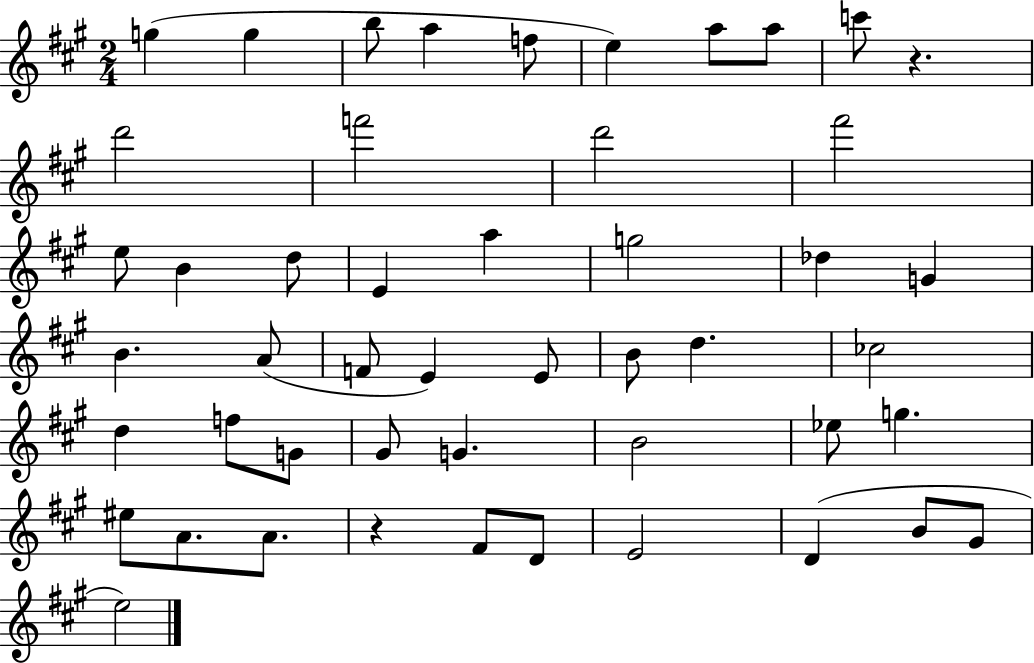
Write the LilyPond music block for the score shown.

{
  \clef treble
  \numericTimeSignature
  \time 2/4
  \key a \major
  g''4( g''4 | b''8 a''4 f''8 | e''4) a''8 a''8 | c'''8 r4. | \break d'''2 | f'''2 | d'''2 | fis'''2 | \break e''8 b'4 d''8 | e'4 a''4 | g''2 | des''4 g'4 | \break b'4. a'8( | f'8 e'4) e'8 | b'8 d''4. | ces''2 | \break d''4 f''8 g'8 | gis'8 g'4. | b'2 | ees''8 g''4. | \break eis''8 a'8. a'8. | r4 fis'8 d'8 | e'2 | d'4( b'8 gis'8 | \break e''2) | \bar "|."
}